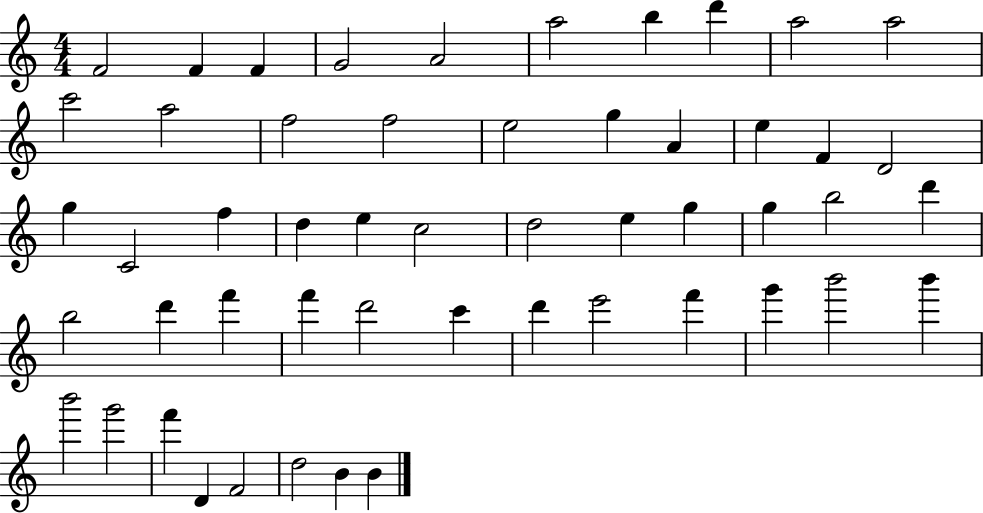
F4/h F4/q F4/q G4/h A4/h A5/h B5/q D6/q A5/h A5/h C6/h A5/h F5/h F5/h E5/h G5/q A4/q E5/q F4/q D4/h G5/q C4/h F5/q D5/q E5/q C5/h D5/h E5/q G5/q G5/q B5/h D6/q B5/h D6/q F6/q F6/q D6/h C6/q D6/q E6/h F6/q G6/q B6/h B6/q B6/h G6/h F6/q D4/q F4/h D5/h B4/q B4/q